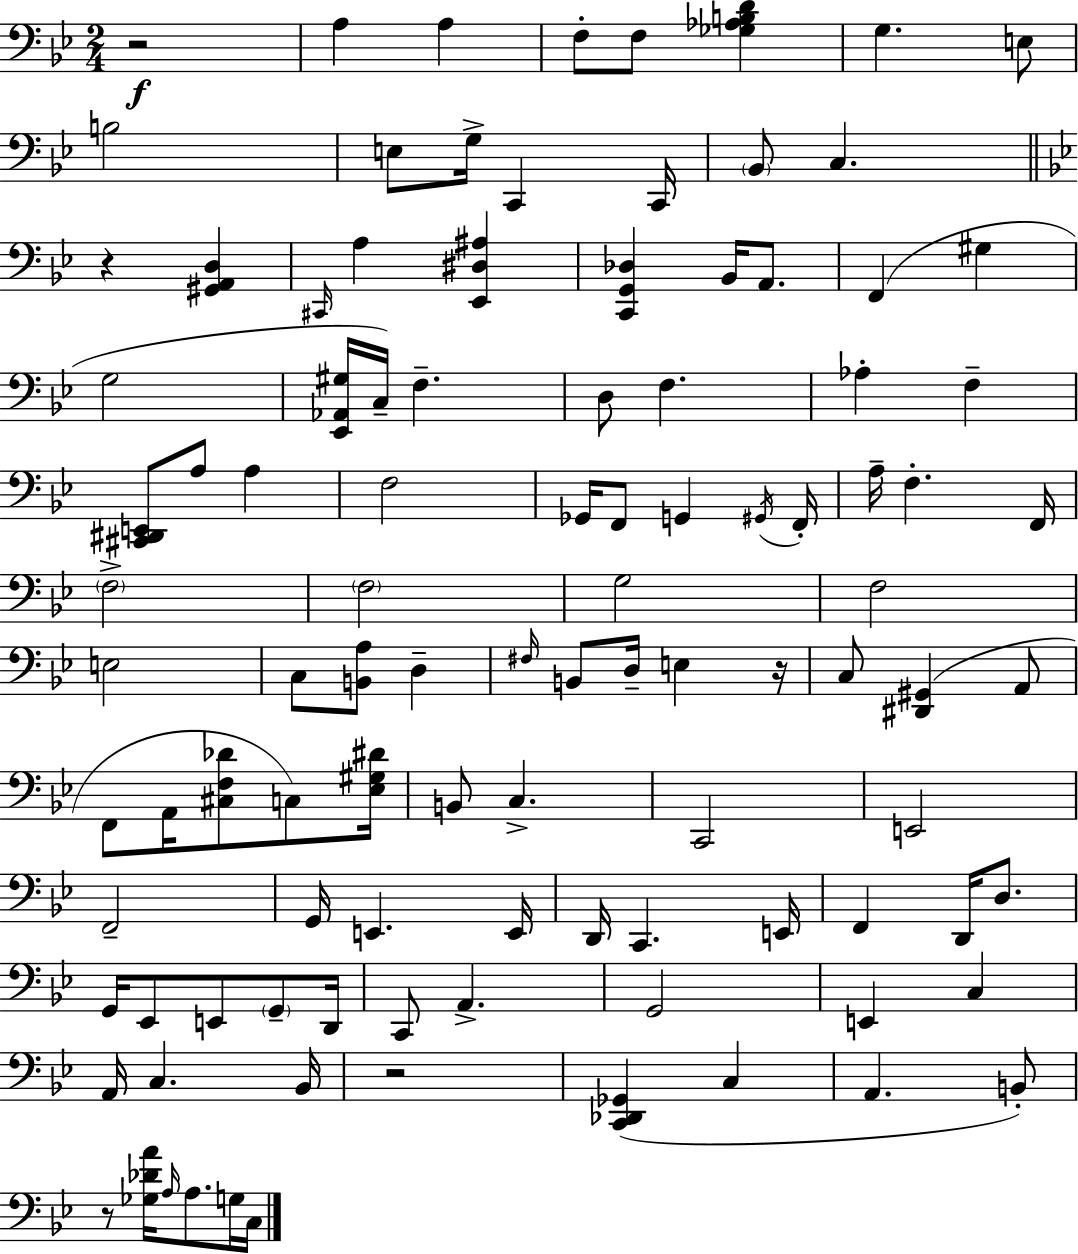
{
  \clef bass
  \numericTimeSignature
  \time 2/4
  \key g \minor
  r2\f | a4 a4 | f8-. f8 <ges aes b d'>4 | g4. e8 | \break b2 | e8 g16-> c,4 c,16 | \parenthesize bes,8 c4. | \bar "||" \break \key bes \major r4 <gis, a, d>4 | \grace { cis,16 } a4 <ees, dis ais>4 | <c, g, des>4 bes,16 a,8. | f,4( gis4 | \break g2 | <ees, aes, gis>16 c16--) f4.-- | d8 f4. | aes4-. f4-- | \break <cis, dis, e,>8 a8 a4 | f2 | ges,16 f,8 g,4 \acciaccatura { gis,16 } f,16-. | a16-- f4.-. f,16 | \break \parenthesize f2-> | \parenthesize f2 | g2 | f2 | \break e2 | c8 <b, a>8 d4-- | \grace { fis16 } b,8 d16-- e4 r16 | c8 <dis, gis,>4( a,8 | \break f,8 a,16 <cis f des'>8 c8) <ees gis dis'>16 | b,8 c4.-> | c,2 | e,2 | \break f,2-- | g,16 e,4. e,16 | d,16 c,4. e,16 | f,4 d,16 d8. | \break g,16 ees,8 e,8 \parenthesize g,8-- d,16 | c,8 a,4.-> | g,2 | e,4 c4 | \break a,16 c4. bes,16 | r2 | <c, des, ges,>4( c4 | a,4. b,8-.) | \break r8 <ges des' a'>16 \grace { a16 } a8. g16 c16 | \bar "|."
}